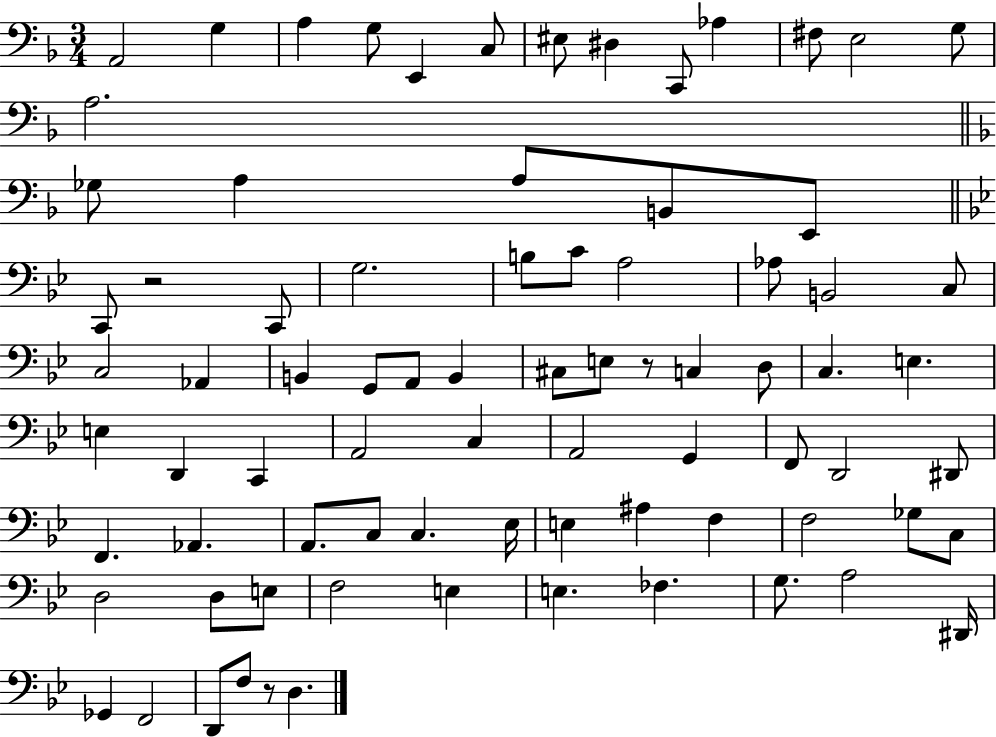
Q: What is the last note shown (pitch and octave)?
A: D3